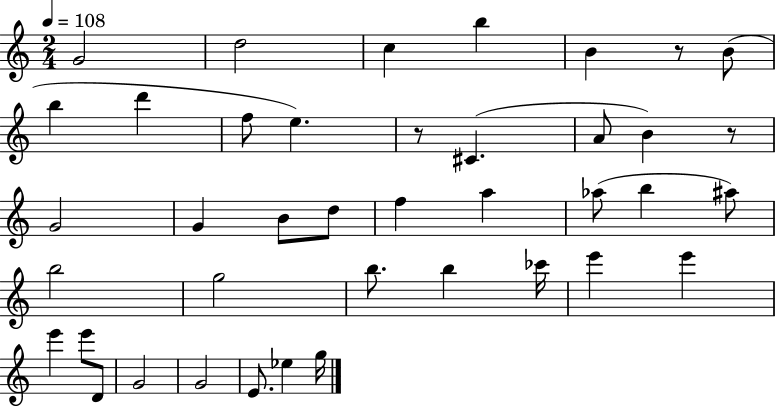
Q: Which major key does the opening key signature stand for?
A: C major